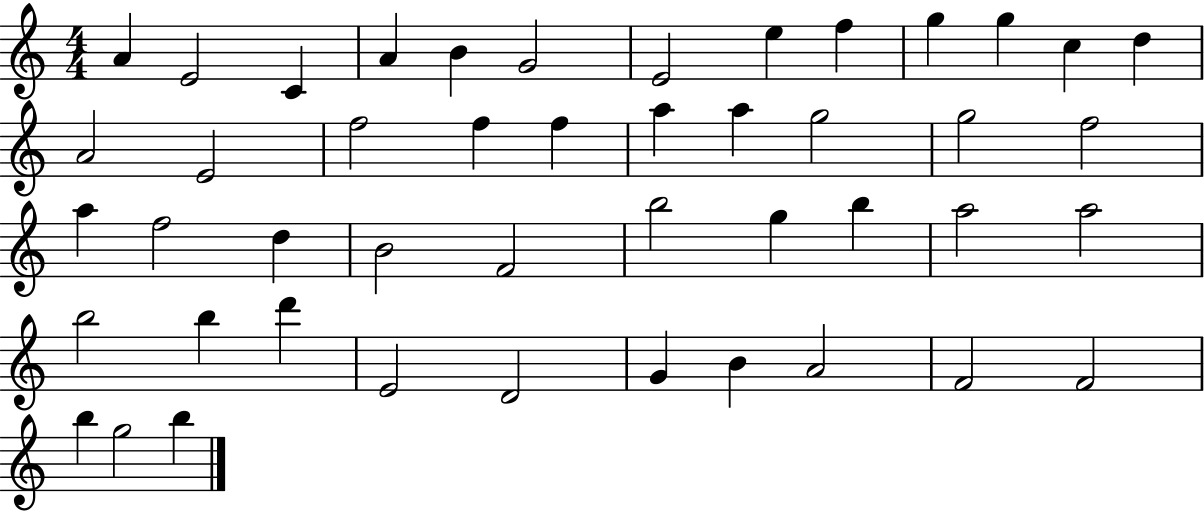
A4/q E4/h C4/q A4/q B4/q G4/h E4/h E5/q F5/q G5/q G5/q C5/q D5/q A4/h E4/h F5/h F5/q F5/q A5/q A5/q G5/h G5/h F5/h A5/q F5/h D5/q B4/h F4/h B5/h G5/q B5/q A5/h A5/h B5/h B5/q D6/q E4/h D4/h G4/q B4/q A4/h F4/h F4/h B5/q G5/h B5/q